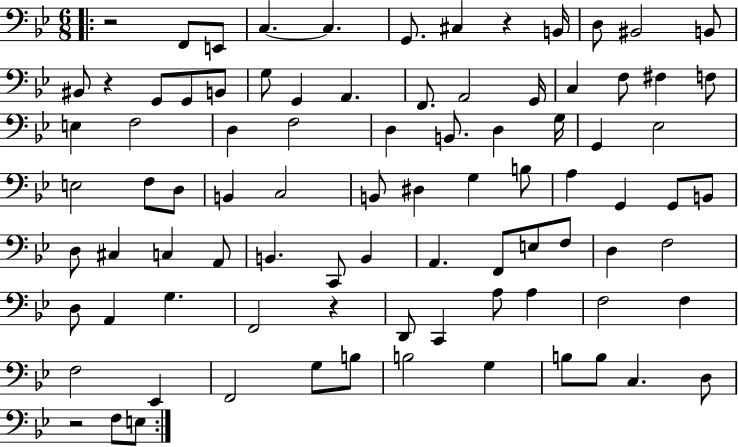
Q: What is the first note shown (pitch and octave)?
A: F2